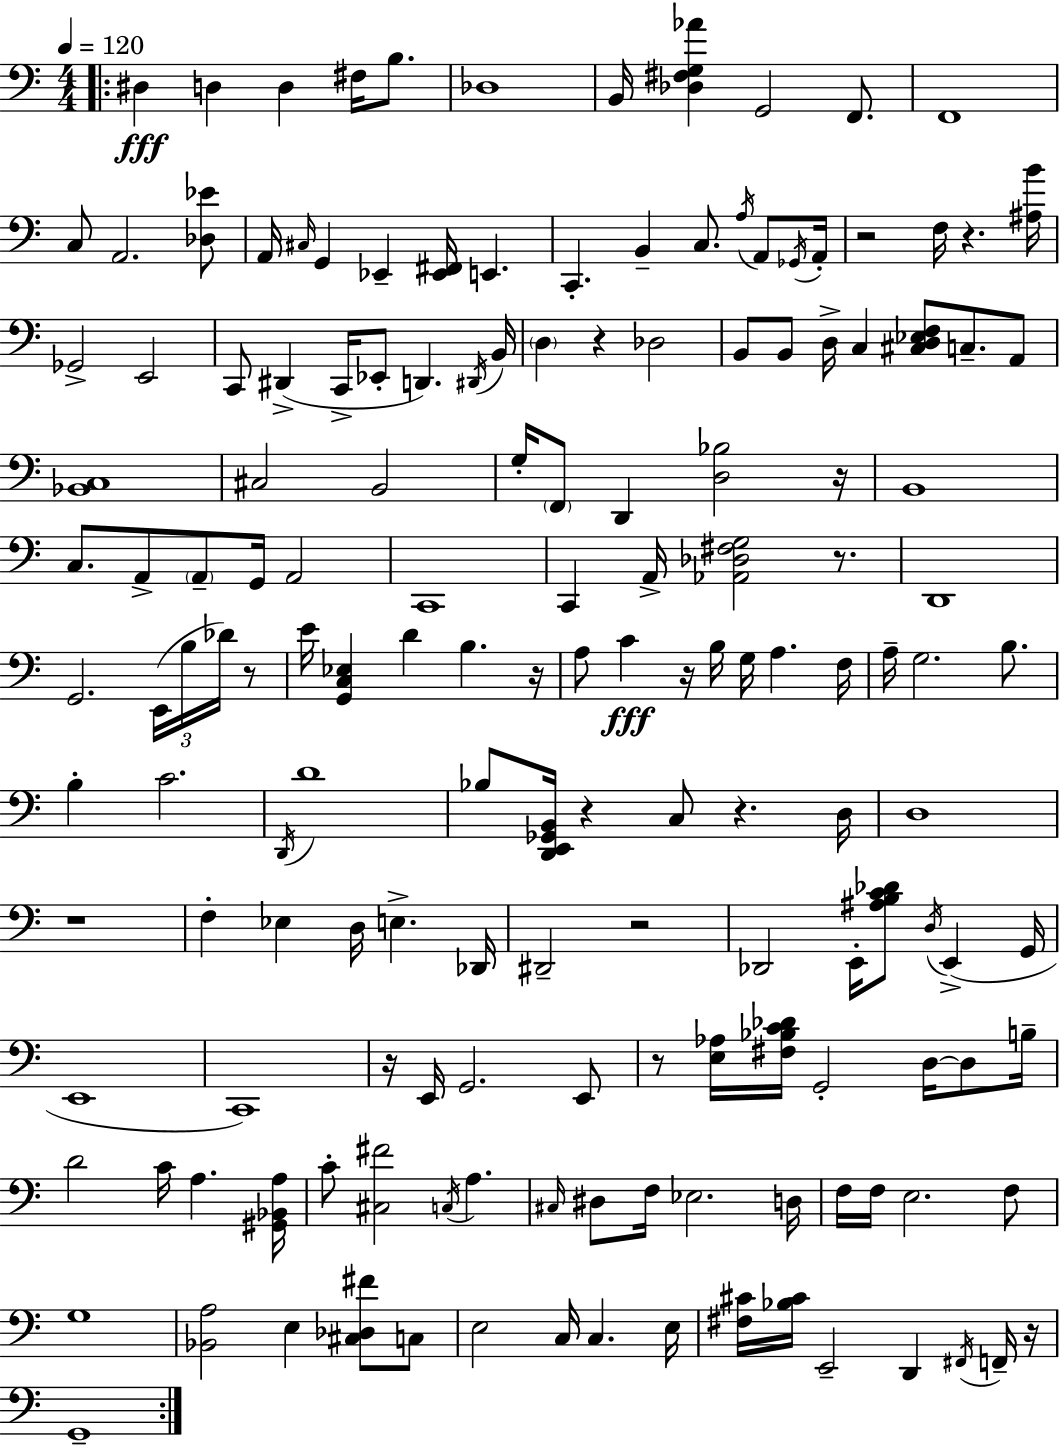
D#3/q D3/q D3/q F#3/s B3/e. Db3/w B2/s [Db3,F#3,G3,Ab4]/q G2/h F2/e. F2/w C3/e A2/h. [Db3,Eb4]/e A2/s {C#3/s} G2/q Eb2/q [Eb2,F#2]/s E2/q. C2/q. B2/q C3/e. {A3/s} A2/e {Gb2/s} A2/s R/h F3/s R/q. [A#3,B4]/s Gb2/h E2/h C2/e D#2/q C2/s Eb2/e D2/q. {D#2/s} B2/s D3/q R/q Db3/h B2/e B2/e D3/s C3/q [C#3,D3,Eb3,F3]/e C3/e. A2/e [Bb2,C3]/w C#3/h B2/h G3/s F2/e D2/q [D3,Bb3]/h R/s B2/w C3/e. A2/e A2/e G2/s A2/h C2/w C2/q A2/s [Ab2,Db3,F#3,G3]/h R/e. D2/w G2/h. 3(E2/s B3/s Db4/s) R/e E4/s [G2,C3,Eb3]/q D4/q B3/q. R/s A3/e C4/q R/s B3/s G3/s A3/q. F3/s A3/s G3/h. B3/e. B3/q C4/h. {D2/s} D4/w Bb3/e [D2,E2,Gb2,B2]/s R/q C3/e R/q. D3/s D3/w R/w F3/q Eb3/q D3/s E3/q. Db2/s D#2/h R/h Db2/h E2/s [A#3,B3,C4,Db4]/e {D3/s} E2/q G2/s E2/w C2/w R/s E2/s G2/h. E2/e R/e [E3,Ab3]/s [F#3,Bb3,C4,Db4]/s G2/h D3/s D3/e B3/s D4/h C4/s A3/q. [G#2,Bb2,A3]/s C4/e [C#3,F#4]/h {C3/s} A3/q. {C#3/s} D#3/e F3/s Eb3/h. D3/s F3/s F3/s E3/h. F3/e G3/w [Bb2,A3]/h E3/q [C#3,Db3,F#4]/e C3/e E3/h C3/s C3/q. E3/s [F#3,C#4]/s [Bb3,C#4]/s E2/h D2/q {F#2/s} F2/s R/s G2/w